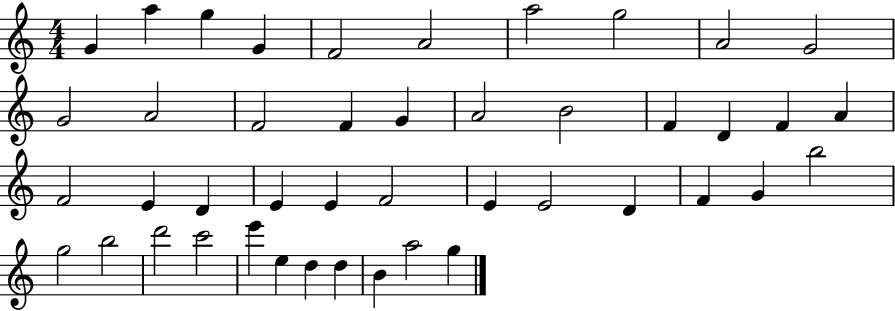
G4/q A5/q G5/q G4/q F4/h A4/h A5/h G5/h A4/h G4/h G4/h A4/h F4/h F4/q G4/q A4/h B4/h F4/q D4/q F4/q A4/q F4/h E4/q D4/q E4/q E4/q F4/h E4/q E4/h D4/q F4/q G4/q B5/h G5/h B5/h D6/h C6/h E6/q E5/q D5/q D5/q B4/q A5/h G5/q